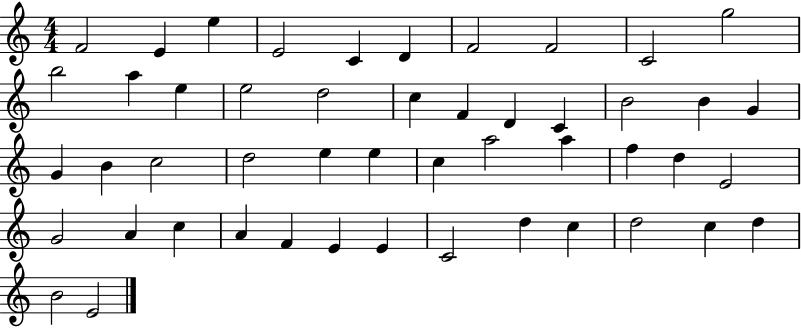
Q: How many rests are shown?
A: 0